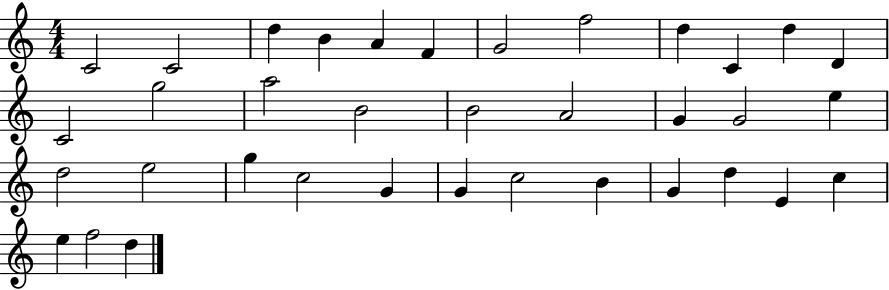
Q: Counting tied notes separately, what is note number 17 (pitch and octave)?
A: B4